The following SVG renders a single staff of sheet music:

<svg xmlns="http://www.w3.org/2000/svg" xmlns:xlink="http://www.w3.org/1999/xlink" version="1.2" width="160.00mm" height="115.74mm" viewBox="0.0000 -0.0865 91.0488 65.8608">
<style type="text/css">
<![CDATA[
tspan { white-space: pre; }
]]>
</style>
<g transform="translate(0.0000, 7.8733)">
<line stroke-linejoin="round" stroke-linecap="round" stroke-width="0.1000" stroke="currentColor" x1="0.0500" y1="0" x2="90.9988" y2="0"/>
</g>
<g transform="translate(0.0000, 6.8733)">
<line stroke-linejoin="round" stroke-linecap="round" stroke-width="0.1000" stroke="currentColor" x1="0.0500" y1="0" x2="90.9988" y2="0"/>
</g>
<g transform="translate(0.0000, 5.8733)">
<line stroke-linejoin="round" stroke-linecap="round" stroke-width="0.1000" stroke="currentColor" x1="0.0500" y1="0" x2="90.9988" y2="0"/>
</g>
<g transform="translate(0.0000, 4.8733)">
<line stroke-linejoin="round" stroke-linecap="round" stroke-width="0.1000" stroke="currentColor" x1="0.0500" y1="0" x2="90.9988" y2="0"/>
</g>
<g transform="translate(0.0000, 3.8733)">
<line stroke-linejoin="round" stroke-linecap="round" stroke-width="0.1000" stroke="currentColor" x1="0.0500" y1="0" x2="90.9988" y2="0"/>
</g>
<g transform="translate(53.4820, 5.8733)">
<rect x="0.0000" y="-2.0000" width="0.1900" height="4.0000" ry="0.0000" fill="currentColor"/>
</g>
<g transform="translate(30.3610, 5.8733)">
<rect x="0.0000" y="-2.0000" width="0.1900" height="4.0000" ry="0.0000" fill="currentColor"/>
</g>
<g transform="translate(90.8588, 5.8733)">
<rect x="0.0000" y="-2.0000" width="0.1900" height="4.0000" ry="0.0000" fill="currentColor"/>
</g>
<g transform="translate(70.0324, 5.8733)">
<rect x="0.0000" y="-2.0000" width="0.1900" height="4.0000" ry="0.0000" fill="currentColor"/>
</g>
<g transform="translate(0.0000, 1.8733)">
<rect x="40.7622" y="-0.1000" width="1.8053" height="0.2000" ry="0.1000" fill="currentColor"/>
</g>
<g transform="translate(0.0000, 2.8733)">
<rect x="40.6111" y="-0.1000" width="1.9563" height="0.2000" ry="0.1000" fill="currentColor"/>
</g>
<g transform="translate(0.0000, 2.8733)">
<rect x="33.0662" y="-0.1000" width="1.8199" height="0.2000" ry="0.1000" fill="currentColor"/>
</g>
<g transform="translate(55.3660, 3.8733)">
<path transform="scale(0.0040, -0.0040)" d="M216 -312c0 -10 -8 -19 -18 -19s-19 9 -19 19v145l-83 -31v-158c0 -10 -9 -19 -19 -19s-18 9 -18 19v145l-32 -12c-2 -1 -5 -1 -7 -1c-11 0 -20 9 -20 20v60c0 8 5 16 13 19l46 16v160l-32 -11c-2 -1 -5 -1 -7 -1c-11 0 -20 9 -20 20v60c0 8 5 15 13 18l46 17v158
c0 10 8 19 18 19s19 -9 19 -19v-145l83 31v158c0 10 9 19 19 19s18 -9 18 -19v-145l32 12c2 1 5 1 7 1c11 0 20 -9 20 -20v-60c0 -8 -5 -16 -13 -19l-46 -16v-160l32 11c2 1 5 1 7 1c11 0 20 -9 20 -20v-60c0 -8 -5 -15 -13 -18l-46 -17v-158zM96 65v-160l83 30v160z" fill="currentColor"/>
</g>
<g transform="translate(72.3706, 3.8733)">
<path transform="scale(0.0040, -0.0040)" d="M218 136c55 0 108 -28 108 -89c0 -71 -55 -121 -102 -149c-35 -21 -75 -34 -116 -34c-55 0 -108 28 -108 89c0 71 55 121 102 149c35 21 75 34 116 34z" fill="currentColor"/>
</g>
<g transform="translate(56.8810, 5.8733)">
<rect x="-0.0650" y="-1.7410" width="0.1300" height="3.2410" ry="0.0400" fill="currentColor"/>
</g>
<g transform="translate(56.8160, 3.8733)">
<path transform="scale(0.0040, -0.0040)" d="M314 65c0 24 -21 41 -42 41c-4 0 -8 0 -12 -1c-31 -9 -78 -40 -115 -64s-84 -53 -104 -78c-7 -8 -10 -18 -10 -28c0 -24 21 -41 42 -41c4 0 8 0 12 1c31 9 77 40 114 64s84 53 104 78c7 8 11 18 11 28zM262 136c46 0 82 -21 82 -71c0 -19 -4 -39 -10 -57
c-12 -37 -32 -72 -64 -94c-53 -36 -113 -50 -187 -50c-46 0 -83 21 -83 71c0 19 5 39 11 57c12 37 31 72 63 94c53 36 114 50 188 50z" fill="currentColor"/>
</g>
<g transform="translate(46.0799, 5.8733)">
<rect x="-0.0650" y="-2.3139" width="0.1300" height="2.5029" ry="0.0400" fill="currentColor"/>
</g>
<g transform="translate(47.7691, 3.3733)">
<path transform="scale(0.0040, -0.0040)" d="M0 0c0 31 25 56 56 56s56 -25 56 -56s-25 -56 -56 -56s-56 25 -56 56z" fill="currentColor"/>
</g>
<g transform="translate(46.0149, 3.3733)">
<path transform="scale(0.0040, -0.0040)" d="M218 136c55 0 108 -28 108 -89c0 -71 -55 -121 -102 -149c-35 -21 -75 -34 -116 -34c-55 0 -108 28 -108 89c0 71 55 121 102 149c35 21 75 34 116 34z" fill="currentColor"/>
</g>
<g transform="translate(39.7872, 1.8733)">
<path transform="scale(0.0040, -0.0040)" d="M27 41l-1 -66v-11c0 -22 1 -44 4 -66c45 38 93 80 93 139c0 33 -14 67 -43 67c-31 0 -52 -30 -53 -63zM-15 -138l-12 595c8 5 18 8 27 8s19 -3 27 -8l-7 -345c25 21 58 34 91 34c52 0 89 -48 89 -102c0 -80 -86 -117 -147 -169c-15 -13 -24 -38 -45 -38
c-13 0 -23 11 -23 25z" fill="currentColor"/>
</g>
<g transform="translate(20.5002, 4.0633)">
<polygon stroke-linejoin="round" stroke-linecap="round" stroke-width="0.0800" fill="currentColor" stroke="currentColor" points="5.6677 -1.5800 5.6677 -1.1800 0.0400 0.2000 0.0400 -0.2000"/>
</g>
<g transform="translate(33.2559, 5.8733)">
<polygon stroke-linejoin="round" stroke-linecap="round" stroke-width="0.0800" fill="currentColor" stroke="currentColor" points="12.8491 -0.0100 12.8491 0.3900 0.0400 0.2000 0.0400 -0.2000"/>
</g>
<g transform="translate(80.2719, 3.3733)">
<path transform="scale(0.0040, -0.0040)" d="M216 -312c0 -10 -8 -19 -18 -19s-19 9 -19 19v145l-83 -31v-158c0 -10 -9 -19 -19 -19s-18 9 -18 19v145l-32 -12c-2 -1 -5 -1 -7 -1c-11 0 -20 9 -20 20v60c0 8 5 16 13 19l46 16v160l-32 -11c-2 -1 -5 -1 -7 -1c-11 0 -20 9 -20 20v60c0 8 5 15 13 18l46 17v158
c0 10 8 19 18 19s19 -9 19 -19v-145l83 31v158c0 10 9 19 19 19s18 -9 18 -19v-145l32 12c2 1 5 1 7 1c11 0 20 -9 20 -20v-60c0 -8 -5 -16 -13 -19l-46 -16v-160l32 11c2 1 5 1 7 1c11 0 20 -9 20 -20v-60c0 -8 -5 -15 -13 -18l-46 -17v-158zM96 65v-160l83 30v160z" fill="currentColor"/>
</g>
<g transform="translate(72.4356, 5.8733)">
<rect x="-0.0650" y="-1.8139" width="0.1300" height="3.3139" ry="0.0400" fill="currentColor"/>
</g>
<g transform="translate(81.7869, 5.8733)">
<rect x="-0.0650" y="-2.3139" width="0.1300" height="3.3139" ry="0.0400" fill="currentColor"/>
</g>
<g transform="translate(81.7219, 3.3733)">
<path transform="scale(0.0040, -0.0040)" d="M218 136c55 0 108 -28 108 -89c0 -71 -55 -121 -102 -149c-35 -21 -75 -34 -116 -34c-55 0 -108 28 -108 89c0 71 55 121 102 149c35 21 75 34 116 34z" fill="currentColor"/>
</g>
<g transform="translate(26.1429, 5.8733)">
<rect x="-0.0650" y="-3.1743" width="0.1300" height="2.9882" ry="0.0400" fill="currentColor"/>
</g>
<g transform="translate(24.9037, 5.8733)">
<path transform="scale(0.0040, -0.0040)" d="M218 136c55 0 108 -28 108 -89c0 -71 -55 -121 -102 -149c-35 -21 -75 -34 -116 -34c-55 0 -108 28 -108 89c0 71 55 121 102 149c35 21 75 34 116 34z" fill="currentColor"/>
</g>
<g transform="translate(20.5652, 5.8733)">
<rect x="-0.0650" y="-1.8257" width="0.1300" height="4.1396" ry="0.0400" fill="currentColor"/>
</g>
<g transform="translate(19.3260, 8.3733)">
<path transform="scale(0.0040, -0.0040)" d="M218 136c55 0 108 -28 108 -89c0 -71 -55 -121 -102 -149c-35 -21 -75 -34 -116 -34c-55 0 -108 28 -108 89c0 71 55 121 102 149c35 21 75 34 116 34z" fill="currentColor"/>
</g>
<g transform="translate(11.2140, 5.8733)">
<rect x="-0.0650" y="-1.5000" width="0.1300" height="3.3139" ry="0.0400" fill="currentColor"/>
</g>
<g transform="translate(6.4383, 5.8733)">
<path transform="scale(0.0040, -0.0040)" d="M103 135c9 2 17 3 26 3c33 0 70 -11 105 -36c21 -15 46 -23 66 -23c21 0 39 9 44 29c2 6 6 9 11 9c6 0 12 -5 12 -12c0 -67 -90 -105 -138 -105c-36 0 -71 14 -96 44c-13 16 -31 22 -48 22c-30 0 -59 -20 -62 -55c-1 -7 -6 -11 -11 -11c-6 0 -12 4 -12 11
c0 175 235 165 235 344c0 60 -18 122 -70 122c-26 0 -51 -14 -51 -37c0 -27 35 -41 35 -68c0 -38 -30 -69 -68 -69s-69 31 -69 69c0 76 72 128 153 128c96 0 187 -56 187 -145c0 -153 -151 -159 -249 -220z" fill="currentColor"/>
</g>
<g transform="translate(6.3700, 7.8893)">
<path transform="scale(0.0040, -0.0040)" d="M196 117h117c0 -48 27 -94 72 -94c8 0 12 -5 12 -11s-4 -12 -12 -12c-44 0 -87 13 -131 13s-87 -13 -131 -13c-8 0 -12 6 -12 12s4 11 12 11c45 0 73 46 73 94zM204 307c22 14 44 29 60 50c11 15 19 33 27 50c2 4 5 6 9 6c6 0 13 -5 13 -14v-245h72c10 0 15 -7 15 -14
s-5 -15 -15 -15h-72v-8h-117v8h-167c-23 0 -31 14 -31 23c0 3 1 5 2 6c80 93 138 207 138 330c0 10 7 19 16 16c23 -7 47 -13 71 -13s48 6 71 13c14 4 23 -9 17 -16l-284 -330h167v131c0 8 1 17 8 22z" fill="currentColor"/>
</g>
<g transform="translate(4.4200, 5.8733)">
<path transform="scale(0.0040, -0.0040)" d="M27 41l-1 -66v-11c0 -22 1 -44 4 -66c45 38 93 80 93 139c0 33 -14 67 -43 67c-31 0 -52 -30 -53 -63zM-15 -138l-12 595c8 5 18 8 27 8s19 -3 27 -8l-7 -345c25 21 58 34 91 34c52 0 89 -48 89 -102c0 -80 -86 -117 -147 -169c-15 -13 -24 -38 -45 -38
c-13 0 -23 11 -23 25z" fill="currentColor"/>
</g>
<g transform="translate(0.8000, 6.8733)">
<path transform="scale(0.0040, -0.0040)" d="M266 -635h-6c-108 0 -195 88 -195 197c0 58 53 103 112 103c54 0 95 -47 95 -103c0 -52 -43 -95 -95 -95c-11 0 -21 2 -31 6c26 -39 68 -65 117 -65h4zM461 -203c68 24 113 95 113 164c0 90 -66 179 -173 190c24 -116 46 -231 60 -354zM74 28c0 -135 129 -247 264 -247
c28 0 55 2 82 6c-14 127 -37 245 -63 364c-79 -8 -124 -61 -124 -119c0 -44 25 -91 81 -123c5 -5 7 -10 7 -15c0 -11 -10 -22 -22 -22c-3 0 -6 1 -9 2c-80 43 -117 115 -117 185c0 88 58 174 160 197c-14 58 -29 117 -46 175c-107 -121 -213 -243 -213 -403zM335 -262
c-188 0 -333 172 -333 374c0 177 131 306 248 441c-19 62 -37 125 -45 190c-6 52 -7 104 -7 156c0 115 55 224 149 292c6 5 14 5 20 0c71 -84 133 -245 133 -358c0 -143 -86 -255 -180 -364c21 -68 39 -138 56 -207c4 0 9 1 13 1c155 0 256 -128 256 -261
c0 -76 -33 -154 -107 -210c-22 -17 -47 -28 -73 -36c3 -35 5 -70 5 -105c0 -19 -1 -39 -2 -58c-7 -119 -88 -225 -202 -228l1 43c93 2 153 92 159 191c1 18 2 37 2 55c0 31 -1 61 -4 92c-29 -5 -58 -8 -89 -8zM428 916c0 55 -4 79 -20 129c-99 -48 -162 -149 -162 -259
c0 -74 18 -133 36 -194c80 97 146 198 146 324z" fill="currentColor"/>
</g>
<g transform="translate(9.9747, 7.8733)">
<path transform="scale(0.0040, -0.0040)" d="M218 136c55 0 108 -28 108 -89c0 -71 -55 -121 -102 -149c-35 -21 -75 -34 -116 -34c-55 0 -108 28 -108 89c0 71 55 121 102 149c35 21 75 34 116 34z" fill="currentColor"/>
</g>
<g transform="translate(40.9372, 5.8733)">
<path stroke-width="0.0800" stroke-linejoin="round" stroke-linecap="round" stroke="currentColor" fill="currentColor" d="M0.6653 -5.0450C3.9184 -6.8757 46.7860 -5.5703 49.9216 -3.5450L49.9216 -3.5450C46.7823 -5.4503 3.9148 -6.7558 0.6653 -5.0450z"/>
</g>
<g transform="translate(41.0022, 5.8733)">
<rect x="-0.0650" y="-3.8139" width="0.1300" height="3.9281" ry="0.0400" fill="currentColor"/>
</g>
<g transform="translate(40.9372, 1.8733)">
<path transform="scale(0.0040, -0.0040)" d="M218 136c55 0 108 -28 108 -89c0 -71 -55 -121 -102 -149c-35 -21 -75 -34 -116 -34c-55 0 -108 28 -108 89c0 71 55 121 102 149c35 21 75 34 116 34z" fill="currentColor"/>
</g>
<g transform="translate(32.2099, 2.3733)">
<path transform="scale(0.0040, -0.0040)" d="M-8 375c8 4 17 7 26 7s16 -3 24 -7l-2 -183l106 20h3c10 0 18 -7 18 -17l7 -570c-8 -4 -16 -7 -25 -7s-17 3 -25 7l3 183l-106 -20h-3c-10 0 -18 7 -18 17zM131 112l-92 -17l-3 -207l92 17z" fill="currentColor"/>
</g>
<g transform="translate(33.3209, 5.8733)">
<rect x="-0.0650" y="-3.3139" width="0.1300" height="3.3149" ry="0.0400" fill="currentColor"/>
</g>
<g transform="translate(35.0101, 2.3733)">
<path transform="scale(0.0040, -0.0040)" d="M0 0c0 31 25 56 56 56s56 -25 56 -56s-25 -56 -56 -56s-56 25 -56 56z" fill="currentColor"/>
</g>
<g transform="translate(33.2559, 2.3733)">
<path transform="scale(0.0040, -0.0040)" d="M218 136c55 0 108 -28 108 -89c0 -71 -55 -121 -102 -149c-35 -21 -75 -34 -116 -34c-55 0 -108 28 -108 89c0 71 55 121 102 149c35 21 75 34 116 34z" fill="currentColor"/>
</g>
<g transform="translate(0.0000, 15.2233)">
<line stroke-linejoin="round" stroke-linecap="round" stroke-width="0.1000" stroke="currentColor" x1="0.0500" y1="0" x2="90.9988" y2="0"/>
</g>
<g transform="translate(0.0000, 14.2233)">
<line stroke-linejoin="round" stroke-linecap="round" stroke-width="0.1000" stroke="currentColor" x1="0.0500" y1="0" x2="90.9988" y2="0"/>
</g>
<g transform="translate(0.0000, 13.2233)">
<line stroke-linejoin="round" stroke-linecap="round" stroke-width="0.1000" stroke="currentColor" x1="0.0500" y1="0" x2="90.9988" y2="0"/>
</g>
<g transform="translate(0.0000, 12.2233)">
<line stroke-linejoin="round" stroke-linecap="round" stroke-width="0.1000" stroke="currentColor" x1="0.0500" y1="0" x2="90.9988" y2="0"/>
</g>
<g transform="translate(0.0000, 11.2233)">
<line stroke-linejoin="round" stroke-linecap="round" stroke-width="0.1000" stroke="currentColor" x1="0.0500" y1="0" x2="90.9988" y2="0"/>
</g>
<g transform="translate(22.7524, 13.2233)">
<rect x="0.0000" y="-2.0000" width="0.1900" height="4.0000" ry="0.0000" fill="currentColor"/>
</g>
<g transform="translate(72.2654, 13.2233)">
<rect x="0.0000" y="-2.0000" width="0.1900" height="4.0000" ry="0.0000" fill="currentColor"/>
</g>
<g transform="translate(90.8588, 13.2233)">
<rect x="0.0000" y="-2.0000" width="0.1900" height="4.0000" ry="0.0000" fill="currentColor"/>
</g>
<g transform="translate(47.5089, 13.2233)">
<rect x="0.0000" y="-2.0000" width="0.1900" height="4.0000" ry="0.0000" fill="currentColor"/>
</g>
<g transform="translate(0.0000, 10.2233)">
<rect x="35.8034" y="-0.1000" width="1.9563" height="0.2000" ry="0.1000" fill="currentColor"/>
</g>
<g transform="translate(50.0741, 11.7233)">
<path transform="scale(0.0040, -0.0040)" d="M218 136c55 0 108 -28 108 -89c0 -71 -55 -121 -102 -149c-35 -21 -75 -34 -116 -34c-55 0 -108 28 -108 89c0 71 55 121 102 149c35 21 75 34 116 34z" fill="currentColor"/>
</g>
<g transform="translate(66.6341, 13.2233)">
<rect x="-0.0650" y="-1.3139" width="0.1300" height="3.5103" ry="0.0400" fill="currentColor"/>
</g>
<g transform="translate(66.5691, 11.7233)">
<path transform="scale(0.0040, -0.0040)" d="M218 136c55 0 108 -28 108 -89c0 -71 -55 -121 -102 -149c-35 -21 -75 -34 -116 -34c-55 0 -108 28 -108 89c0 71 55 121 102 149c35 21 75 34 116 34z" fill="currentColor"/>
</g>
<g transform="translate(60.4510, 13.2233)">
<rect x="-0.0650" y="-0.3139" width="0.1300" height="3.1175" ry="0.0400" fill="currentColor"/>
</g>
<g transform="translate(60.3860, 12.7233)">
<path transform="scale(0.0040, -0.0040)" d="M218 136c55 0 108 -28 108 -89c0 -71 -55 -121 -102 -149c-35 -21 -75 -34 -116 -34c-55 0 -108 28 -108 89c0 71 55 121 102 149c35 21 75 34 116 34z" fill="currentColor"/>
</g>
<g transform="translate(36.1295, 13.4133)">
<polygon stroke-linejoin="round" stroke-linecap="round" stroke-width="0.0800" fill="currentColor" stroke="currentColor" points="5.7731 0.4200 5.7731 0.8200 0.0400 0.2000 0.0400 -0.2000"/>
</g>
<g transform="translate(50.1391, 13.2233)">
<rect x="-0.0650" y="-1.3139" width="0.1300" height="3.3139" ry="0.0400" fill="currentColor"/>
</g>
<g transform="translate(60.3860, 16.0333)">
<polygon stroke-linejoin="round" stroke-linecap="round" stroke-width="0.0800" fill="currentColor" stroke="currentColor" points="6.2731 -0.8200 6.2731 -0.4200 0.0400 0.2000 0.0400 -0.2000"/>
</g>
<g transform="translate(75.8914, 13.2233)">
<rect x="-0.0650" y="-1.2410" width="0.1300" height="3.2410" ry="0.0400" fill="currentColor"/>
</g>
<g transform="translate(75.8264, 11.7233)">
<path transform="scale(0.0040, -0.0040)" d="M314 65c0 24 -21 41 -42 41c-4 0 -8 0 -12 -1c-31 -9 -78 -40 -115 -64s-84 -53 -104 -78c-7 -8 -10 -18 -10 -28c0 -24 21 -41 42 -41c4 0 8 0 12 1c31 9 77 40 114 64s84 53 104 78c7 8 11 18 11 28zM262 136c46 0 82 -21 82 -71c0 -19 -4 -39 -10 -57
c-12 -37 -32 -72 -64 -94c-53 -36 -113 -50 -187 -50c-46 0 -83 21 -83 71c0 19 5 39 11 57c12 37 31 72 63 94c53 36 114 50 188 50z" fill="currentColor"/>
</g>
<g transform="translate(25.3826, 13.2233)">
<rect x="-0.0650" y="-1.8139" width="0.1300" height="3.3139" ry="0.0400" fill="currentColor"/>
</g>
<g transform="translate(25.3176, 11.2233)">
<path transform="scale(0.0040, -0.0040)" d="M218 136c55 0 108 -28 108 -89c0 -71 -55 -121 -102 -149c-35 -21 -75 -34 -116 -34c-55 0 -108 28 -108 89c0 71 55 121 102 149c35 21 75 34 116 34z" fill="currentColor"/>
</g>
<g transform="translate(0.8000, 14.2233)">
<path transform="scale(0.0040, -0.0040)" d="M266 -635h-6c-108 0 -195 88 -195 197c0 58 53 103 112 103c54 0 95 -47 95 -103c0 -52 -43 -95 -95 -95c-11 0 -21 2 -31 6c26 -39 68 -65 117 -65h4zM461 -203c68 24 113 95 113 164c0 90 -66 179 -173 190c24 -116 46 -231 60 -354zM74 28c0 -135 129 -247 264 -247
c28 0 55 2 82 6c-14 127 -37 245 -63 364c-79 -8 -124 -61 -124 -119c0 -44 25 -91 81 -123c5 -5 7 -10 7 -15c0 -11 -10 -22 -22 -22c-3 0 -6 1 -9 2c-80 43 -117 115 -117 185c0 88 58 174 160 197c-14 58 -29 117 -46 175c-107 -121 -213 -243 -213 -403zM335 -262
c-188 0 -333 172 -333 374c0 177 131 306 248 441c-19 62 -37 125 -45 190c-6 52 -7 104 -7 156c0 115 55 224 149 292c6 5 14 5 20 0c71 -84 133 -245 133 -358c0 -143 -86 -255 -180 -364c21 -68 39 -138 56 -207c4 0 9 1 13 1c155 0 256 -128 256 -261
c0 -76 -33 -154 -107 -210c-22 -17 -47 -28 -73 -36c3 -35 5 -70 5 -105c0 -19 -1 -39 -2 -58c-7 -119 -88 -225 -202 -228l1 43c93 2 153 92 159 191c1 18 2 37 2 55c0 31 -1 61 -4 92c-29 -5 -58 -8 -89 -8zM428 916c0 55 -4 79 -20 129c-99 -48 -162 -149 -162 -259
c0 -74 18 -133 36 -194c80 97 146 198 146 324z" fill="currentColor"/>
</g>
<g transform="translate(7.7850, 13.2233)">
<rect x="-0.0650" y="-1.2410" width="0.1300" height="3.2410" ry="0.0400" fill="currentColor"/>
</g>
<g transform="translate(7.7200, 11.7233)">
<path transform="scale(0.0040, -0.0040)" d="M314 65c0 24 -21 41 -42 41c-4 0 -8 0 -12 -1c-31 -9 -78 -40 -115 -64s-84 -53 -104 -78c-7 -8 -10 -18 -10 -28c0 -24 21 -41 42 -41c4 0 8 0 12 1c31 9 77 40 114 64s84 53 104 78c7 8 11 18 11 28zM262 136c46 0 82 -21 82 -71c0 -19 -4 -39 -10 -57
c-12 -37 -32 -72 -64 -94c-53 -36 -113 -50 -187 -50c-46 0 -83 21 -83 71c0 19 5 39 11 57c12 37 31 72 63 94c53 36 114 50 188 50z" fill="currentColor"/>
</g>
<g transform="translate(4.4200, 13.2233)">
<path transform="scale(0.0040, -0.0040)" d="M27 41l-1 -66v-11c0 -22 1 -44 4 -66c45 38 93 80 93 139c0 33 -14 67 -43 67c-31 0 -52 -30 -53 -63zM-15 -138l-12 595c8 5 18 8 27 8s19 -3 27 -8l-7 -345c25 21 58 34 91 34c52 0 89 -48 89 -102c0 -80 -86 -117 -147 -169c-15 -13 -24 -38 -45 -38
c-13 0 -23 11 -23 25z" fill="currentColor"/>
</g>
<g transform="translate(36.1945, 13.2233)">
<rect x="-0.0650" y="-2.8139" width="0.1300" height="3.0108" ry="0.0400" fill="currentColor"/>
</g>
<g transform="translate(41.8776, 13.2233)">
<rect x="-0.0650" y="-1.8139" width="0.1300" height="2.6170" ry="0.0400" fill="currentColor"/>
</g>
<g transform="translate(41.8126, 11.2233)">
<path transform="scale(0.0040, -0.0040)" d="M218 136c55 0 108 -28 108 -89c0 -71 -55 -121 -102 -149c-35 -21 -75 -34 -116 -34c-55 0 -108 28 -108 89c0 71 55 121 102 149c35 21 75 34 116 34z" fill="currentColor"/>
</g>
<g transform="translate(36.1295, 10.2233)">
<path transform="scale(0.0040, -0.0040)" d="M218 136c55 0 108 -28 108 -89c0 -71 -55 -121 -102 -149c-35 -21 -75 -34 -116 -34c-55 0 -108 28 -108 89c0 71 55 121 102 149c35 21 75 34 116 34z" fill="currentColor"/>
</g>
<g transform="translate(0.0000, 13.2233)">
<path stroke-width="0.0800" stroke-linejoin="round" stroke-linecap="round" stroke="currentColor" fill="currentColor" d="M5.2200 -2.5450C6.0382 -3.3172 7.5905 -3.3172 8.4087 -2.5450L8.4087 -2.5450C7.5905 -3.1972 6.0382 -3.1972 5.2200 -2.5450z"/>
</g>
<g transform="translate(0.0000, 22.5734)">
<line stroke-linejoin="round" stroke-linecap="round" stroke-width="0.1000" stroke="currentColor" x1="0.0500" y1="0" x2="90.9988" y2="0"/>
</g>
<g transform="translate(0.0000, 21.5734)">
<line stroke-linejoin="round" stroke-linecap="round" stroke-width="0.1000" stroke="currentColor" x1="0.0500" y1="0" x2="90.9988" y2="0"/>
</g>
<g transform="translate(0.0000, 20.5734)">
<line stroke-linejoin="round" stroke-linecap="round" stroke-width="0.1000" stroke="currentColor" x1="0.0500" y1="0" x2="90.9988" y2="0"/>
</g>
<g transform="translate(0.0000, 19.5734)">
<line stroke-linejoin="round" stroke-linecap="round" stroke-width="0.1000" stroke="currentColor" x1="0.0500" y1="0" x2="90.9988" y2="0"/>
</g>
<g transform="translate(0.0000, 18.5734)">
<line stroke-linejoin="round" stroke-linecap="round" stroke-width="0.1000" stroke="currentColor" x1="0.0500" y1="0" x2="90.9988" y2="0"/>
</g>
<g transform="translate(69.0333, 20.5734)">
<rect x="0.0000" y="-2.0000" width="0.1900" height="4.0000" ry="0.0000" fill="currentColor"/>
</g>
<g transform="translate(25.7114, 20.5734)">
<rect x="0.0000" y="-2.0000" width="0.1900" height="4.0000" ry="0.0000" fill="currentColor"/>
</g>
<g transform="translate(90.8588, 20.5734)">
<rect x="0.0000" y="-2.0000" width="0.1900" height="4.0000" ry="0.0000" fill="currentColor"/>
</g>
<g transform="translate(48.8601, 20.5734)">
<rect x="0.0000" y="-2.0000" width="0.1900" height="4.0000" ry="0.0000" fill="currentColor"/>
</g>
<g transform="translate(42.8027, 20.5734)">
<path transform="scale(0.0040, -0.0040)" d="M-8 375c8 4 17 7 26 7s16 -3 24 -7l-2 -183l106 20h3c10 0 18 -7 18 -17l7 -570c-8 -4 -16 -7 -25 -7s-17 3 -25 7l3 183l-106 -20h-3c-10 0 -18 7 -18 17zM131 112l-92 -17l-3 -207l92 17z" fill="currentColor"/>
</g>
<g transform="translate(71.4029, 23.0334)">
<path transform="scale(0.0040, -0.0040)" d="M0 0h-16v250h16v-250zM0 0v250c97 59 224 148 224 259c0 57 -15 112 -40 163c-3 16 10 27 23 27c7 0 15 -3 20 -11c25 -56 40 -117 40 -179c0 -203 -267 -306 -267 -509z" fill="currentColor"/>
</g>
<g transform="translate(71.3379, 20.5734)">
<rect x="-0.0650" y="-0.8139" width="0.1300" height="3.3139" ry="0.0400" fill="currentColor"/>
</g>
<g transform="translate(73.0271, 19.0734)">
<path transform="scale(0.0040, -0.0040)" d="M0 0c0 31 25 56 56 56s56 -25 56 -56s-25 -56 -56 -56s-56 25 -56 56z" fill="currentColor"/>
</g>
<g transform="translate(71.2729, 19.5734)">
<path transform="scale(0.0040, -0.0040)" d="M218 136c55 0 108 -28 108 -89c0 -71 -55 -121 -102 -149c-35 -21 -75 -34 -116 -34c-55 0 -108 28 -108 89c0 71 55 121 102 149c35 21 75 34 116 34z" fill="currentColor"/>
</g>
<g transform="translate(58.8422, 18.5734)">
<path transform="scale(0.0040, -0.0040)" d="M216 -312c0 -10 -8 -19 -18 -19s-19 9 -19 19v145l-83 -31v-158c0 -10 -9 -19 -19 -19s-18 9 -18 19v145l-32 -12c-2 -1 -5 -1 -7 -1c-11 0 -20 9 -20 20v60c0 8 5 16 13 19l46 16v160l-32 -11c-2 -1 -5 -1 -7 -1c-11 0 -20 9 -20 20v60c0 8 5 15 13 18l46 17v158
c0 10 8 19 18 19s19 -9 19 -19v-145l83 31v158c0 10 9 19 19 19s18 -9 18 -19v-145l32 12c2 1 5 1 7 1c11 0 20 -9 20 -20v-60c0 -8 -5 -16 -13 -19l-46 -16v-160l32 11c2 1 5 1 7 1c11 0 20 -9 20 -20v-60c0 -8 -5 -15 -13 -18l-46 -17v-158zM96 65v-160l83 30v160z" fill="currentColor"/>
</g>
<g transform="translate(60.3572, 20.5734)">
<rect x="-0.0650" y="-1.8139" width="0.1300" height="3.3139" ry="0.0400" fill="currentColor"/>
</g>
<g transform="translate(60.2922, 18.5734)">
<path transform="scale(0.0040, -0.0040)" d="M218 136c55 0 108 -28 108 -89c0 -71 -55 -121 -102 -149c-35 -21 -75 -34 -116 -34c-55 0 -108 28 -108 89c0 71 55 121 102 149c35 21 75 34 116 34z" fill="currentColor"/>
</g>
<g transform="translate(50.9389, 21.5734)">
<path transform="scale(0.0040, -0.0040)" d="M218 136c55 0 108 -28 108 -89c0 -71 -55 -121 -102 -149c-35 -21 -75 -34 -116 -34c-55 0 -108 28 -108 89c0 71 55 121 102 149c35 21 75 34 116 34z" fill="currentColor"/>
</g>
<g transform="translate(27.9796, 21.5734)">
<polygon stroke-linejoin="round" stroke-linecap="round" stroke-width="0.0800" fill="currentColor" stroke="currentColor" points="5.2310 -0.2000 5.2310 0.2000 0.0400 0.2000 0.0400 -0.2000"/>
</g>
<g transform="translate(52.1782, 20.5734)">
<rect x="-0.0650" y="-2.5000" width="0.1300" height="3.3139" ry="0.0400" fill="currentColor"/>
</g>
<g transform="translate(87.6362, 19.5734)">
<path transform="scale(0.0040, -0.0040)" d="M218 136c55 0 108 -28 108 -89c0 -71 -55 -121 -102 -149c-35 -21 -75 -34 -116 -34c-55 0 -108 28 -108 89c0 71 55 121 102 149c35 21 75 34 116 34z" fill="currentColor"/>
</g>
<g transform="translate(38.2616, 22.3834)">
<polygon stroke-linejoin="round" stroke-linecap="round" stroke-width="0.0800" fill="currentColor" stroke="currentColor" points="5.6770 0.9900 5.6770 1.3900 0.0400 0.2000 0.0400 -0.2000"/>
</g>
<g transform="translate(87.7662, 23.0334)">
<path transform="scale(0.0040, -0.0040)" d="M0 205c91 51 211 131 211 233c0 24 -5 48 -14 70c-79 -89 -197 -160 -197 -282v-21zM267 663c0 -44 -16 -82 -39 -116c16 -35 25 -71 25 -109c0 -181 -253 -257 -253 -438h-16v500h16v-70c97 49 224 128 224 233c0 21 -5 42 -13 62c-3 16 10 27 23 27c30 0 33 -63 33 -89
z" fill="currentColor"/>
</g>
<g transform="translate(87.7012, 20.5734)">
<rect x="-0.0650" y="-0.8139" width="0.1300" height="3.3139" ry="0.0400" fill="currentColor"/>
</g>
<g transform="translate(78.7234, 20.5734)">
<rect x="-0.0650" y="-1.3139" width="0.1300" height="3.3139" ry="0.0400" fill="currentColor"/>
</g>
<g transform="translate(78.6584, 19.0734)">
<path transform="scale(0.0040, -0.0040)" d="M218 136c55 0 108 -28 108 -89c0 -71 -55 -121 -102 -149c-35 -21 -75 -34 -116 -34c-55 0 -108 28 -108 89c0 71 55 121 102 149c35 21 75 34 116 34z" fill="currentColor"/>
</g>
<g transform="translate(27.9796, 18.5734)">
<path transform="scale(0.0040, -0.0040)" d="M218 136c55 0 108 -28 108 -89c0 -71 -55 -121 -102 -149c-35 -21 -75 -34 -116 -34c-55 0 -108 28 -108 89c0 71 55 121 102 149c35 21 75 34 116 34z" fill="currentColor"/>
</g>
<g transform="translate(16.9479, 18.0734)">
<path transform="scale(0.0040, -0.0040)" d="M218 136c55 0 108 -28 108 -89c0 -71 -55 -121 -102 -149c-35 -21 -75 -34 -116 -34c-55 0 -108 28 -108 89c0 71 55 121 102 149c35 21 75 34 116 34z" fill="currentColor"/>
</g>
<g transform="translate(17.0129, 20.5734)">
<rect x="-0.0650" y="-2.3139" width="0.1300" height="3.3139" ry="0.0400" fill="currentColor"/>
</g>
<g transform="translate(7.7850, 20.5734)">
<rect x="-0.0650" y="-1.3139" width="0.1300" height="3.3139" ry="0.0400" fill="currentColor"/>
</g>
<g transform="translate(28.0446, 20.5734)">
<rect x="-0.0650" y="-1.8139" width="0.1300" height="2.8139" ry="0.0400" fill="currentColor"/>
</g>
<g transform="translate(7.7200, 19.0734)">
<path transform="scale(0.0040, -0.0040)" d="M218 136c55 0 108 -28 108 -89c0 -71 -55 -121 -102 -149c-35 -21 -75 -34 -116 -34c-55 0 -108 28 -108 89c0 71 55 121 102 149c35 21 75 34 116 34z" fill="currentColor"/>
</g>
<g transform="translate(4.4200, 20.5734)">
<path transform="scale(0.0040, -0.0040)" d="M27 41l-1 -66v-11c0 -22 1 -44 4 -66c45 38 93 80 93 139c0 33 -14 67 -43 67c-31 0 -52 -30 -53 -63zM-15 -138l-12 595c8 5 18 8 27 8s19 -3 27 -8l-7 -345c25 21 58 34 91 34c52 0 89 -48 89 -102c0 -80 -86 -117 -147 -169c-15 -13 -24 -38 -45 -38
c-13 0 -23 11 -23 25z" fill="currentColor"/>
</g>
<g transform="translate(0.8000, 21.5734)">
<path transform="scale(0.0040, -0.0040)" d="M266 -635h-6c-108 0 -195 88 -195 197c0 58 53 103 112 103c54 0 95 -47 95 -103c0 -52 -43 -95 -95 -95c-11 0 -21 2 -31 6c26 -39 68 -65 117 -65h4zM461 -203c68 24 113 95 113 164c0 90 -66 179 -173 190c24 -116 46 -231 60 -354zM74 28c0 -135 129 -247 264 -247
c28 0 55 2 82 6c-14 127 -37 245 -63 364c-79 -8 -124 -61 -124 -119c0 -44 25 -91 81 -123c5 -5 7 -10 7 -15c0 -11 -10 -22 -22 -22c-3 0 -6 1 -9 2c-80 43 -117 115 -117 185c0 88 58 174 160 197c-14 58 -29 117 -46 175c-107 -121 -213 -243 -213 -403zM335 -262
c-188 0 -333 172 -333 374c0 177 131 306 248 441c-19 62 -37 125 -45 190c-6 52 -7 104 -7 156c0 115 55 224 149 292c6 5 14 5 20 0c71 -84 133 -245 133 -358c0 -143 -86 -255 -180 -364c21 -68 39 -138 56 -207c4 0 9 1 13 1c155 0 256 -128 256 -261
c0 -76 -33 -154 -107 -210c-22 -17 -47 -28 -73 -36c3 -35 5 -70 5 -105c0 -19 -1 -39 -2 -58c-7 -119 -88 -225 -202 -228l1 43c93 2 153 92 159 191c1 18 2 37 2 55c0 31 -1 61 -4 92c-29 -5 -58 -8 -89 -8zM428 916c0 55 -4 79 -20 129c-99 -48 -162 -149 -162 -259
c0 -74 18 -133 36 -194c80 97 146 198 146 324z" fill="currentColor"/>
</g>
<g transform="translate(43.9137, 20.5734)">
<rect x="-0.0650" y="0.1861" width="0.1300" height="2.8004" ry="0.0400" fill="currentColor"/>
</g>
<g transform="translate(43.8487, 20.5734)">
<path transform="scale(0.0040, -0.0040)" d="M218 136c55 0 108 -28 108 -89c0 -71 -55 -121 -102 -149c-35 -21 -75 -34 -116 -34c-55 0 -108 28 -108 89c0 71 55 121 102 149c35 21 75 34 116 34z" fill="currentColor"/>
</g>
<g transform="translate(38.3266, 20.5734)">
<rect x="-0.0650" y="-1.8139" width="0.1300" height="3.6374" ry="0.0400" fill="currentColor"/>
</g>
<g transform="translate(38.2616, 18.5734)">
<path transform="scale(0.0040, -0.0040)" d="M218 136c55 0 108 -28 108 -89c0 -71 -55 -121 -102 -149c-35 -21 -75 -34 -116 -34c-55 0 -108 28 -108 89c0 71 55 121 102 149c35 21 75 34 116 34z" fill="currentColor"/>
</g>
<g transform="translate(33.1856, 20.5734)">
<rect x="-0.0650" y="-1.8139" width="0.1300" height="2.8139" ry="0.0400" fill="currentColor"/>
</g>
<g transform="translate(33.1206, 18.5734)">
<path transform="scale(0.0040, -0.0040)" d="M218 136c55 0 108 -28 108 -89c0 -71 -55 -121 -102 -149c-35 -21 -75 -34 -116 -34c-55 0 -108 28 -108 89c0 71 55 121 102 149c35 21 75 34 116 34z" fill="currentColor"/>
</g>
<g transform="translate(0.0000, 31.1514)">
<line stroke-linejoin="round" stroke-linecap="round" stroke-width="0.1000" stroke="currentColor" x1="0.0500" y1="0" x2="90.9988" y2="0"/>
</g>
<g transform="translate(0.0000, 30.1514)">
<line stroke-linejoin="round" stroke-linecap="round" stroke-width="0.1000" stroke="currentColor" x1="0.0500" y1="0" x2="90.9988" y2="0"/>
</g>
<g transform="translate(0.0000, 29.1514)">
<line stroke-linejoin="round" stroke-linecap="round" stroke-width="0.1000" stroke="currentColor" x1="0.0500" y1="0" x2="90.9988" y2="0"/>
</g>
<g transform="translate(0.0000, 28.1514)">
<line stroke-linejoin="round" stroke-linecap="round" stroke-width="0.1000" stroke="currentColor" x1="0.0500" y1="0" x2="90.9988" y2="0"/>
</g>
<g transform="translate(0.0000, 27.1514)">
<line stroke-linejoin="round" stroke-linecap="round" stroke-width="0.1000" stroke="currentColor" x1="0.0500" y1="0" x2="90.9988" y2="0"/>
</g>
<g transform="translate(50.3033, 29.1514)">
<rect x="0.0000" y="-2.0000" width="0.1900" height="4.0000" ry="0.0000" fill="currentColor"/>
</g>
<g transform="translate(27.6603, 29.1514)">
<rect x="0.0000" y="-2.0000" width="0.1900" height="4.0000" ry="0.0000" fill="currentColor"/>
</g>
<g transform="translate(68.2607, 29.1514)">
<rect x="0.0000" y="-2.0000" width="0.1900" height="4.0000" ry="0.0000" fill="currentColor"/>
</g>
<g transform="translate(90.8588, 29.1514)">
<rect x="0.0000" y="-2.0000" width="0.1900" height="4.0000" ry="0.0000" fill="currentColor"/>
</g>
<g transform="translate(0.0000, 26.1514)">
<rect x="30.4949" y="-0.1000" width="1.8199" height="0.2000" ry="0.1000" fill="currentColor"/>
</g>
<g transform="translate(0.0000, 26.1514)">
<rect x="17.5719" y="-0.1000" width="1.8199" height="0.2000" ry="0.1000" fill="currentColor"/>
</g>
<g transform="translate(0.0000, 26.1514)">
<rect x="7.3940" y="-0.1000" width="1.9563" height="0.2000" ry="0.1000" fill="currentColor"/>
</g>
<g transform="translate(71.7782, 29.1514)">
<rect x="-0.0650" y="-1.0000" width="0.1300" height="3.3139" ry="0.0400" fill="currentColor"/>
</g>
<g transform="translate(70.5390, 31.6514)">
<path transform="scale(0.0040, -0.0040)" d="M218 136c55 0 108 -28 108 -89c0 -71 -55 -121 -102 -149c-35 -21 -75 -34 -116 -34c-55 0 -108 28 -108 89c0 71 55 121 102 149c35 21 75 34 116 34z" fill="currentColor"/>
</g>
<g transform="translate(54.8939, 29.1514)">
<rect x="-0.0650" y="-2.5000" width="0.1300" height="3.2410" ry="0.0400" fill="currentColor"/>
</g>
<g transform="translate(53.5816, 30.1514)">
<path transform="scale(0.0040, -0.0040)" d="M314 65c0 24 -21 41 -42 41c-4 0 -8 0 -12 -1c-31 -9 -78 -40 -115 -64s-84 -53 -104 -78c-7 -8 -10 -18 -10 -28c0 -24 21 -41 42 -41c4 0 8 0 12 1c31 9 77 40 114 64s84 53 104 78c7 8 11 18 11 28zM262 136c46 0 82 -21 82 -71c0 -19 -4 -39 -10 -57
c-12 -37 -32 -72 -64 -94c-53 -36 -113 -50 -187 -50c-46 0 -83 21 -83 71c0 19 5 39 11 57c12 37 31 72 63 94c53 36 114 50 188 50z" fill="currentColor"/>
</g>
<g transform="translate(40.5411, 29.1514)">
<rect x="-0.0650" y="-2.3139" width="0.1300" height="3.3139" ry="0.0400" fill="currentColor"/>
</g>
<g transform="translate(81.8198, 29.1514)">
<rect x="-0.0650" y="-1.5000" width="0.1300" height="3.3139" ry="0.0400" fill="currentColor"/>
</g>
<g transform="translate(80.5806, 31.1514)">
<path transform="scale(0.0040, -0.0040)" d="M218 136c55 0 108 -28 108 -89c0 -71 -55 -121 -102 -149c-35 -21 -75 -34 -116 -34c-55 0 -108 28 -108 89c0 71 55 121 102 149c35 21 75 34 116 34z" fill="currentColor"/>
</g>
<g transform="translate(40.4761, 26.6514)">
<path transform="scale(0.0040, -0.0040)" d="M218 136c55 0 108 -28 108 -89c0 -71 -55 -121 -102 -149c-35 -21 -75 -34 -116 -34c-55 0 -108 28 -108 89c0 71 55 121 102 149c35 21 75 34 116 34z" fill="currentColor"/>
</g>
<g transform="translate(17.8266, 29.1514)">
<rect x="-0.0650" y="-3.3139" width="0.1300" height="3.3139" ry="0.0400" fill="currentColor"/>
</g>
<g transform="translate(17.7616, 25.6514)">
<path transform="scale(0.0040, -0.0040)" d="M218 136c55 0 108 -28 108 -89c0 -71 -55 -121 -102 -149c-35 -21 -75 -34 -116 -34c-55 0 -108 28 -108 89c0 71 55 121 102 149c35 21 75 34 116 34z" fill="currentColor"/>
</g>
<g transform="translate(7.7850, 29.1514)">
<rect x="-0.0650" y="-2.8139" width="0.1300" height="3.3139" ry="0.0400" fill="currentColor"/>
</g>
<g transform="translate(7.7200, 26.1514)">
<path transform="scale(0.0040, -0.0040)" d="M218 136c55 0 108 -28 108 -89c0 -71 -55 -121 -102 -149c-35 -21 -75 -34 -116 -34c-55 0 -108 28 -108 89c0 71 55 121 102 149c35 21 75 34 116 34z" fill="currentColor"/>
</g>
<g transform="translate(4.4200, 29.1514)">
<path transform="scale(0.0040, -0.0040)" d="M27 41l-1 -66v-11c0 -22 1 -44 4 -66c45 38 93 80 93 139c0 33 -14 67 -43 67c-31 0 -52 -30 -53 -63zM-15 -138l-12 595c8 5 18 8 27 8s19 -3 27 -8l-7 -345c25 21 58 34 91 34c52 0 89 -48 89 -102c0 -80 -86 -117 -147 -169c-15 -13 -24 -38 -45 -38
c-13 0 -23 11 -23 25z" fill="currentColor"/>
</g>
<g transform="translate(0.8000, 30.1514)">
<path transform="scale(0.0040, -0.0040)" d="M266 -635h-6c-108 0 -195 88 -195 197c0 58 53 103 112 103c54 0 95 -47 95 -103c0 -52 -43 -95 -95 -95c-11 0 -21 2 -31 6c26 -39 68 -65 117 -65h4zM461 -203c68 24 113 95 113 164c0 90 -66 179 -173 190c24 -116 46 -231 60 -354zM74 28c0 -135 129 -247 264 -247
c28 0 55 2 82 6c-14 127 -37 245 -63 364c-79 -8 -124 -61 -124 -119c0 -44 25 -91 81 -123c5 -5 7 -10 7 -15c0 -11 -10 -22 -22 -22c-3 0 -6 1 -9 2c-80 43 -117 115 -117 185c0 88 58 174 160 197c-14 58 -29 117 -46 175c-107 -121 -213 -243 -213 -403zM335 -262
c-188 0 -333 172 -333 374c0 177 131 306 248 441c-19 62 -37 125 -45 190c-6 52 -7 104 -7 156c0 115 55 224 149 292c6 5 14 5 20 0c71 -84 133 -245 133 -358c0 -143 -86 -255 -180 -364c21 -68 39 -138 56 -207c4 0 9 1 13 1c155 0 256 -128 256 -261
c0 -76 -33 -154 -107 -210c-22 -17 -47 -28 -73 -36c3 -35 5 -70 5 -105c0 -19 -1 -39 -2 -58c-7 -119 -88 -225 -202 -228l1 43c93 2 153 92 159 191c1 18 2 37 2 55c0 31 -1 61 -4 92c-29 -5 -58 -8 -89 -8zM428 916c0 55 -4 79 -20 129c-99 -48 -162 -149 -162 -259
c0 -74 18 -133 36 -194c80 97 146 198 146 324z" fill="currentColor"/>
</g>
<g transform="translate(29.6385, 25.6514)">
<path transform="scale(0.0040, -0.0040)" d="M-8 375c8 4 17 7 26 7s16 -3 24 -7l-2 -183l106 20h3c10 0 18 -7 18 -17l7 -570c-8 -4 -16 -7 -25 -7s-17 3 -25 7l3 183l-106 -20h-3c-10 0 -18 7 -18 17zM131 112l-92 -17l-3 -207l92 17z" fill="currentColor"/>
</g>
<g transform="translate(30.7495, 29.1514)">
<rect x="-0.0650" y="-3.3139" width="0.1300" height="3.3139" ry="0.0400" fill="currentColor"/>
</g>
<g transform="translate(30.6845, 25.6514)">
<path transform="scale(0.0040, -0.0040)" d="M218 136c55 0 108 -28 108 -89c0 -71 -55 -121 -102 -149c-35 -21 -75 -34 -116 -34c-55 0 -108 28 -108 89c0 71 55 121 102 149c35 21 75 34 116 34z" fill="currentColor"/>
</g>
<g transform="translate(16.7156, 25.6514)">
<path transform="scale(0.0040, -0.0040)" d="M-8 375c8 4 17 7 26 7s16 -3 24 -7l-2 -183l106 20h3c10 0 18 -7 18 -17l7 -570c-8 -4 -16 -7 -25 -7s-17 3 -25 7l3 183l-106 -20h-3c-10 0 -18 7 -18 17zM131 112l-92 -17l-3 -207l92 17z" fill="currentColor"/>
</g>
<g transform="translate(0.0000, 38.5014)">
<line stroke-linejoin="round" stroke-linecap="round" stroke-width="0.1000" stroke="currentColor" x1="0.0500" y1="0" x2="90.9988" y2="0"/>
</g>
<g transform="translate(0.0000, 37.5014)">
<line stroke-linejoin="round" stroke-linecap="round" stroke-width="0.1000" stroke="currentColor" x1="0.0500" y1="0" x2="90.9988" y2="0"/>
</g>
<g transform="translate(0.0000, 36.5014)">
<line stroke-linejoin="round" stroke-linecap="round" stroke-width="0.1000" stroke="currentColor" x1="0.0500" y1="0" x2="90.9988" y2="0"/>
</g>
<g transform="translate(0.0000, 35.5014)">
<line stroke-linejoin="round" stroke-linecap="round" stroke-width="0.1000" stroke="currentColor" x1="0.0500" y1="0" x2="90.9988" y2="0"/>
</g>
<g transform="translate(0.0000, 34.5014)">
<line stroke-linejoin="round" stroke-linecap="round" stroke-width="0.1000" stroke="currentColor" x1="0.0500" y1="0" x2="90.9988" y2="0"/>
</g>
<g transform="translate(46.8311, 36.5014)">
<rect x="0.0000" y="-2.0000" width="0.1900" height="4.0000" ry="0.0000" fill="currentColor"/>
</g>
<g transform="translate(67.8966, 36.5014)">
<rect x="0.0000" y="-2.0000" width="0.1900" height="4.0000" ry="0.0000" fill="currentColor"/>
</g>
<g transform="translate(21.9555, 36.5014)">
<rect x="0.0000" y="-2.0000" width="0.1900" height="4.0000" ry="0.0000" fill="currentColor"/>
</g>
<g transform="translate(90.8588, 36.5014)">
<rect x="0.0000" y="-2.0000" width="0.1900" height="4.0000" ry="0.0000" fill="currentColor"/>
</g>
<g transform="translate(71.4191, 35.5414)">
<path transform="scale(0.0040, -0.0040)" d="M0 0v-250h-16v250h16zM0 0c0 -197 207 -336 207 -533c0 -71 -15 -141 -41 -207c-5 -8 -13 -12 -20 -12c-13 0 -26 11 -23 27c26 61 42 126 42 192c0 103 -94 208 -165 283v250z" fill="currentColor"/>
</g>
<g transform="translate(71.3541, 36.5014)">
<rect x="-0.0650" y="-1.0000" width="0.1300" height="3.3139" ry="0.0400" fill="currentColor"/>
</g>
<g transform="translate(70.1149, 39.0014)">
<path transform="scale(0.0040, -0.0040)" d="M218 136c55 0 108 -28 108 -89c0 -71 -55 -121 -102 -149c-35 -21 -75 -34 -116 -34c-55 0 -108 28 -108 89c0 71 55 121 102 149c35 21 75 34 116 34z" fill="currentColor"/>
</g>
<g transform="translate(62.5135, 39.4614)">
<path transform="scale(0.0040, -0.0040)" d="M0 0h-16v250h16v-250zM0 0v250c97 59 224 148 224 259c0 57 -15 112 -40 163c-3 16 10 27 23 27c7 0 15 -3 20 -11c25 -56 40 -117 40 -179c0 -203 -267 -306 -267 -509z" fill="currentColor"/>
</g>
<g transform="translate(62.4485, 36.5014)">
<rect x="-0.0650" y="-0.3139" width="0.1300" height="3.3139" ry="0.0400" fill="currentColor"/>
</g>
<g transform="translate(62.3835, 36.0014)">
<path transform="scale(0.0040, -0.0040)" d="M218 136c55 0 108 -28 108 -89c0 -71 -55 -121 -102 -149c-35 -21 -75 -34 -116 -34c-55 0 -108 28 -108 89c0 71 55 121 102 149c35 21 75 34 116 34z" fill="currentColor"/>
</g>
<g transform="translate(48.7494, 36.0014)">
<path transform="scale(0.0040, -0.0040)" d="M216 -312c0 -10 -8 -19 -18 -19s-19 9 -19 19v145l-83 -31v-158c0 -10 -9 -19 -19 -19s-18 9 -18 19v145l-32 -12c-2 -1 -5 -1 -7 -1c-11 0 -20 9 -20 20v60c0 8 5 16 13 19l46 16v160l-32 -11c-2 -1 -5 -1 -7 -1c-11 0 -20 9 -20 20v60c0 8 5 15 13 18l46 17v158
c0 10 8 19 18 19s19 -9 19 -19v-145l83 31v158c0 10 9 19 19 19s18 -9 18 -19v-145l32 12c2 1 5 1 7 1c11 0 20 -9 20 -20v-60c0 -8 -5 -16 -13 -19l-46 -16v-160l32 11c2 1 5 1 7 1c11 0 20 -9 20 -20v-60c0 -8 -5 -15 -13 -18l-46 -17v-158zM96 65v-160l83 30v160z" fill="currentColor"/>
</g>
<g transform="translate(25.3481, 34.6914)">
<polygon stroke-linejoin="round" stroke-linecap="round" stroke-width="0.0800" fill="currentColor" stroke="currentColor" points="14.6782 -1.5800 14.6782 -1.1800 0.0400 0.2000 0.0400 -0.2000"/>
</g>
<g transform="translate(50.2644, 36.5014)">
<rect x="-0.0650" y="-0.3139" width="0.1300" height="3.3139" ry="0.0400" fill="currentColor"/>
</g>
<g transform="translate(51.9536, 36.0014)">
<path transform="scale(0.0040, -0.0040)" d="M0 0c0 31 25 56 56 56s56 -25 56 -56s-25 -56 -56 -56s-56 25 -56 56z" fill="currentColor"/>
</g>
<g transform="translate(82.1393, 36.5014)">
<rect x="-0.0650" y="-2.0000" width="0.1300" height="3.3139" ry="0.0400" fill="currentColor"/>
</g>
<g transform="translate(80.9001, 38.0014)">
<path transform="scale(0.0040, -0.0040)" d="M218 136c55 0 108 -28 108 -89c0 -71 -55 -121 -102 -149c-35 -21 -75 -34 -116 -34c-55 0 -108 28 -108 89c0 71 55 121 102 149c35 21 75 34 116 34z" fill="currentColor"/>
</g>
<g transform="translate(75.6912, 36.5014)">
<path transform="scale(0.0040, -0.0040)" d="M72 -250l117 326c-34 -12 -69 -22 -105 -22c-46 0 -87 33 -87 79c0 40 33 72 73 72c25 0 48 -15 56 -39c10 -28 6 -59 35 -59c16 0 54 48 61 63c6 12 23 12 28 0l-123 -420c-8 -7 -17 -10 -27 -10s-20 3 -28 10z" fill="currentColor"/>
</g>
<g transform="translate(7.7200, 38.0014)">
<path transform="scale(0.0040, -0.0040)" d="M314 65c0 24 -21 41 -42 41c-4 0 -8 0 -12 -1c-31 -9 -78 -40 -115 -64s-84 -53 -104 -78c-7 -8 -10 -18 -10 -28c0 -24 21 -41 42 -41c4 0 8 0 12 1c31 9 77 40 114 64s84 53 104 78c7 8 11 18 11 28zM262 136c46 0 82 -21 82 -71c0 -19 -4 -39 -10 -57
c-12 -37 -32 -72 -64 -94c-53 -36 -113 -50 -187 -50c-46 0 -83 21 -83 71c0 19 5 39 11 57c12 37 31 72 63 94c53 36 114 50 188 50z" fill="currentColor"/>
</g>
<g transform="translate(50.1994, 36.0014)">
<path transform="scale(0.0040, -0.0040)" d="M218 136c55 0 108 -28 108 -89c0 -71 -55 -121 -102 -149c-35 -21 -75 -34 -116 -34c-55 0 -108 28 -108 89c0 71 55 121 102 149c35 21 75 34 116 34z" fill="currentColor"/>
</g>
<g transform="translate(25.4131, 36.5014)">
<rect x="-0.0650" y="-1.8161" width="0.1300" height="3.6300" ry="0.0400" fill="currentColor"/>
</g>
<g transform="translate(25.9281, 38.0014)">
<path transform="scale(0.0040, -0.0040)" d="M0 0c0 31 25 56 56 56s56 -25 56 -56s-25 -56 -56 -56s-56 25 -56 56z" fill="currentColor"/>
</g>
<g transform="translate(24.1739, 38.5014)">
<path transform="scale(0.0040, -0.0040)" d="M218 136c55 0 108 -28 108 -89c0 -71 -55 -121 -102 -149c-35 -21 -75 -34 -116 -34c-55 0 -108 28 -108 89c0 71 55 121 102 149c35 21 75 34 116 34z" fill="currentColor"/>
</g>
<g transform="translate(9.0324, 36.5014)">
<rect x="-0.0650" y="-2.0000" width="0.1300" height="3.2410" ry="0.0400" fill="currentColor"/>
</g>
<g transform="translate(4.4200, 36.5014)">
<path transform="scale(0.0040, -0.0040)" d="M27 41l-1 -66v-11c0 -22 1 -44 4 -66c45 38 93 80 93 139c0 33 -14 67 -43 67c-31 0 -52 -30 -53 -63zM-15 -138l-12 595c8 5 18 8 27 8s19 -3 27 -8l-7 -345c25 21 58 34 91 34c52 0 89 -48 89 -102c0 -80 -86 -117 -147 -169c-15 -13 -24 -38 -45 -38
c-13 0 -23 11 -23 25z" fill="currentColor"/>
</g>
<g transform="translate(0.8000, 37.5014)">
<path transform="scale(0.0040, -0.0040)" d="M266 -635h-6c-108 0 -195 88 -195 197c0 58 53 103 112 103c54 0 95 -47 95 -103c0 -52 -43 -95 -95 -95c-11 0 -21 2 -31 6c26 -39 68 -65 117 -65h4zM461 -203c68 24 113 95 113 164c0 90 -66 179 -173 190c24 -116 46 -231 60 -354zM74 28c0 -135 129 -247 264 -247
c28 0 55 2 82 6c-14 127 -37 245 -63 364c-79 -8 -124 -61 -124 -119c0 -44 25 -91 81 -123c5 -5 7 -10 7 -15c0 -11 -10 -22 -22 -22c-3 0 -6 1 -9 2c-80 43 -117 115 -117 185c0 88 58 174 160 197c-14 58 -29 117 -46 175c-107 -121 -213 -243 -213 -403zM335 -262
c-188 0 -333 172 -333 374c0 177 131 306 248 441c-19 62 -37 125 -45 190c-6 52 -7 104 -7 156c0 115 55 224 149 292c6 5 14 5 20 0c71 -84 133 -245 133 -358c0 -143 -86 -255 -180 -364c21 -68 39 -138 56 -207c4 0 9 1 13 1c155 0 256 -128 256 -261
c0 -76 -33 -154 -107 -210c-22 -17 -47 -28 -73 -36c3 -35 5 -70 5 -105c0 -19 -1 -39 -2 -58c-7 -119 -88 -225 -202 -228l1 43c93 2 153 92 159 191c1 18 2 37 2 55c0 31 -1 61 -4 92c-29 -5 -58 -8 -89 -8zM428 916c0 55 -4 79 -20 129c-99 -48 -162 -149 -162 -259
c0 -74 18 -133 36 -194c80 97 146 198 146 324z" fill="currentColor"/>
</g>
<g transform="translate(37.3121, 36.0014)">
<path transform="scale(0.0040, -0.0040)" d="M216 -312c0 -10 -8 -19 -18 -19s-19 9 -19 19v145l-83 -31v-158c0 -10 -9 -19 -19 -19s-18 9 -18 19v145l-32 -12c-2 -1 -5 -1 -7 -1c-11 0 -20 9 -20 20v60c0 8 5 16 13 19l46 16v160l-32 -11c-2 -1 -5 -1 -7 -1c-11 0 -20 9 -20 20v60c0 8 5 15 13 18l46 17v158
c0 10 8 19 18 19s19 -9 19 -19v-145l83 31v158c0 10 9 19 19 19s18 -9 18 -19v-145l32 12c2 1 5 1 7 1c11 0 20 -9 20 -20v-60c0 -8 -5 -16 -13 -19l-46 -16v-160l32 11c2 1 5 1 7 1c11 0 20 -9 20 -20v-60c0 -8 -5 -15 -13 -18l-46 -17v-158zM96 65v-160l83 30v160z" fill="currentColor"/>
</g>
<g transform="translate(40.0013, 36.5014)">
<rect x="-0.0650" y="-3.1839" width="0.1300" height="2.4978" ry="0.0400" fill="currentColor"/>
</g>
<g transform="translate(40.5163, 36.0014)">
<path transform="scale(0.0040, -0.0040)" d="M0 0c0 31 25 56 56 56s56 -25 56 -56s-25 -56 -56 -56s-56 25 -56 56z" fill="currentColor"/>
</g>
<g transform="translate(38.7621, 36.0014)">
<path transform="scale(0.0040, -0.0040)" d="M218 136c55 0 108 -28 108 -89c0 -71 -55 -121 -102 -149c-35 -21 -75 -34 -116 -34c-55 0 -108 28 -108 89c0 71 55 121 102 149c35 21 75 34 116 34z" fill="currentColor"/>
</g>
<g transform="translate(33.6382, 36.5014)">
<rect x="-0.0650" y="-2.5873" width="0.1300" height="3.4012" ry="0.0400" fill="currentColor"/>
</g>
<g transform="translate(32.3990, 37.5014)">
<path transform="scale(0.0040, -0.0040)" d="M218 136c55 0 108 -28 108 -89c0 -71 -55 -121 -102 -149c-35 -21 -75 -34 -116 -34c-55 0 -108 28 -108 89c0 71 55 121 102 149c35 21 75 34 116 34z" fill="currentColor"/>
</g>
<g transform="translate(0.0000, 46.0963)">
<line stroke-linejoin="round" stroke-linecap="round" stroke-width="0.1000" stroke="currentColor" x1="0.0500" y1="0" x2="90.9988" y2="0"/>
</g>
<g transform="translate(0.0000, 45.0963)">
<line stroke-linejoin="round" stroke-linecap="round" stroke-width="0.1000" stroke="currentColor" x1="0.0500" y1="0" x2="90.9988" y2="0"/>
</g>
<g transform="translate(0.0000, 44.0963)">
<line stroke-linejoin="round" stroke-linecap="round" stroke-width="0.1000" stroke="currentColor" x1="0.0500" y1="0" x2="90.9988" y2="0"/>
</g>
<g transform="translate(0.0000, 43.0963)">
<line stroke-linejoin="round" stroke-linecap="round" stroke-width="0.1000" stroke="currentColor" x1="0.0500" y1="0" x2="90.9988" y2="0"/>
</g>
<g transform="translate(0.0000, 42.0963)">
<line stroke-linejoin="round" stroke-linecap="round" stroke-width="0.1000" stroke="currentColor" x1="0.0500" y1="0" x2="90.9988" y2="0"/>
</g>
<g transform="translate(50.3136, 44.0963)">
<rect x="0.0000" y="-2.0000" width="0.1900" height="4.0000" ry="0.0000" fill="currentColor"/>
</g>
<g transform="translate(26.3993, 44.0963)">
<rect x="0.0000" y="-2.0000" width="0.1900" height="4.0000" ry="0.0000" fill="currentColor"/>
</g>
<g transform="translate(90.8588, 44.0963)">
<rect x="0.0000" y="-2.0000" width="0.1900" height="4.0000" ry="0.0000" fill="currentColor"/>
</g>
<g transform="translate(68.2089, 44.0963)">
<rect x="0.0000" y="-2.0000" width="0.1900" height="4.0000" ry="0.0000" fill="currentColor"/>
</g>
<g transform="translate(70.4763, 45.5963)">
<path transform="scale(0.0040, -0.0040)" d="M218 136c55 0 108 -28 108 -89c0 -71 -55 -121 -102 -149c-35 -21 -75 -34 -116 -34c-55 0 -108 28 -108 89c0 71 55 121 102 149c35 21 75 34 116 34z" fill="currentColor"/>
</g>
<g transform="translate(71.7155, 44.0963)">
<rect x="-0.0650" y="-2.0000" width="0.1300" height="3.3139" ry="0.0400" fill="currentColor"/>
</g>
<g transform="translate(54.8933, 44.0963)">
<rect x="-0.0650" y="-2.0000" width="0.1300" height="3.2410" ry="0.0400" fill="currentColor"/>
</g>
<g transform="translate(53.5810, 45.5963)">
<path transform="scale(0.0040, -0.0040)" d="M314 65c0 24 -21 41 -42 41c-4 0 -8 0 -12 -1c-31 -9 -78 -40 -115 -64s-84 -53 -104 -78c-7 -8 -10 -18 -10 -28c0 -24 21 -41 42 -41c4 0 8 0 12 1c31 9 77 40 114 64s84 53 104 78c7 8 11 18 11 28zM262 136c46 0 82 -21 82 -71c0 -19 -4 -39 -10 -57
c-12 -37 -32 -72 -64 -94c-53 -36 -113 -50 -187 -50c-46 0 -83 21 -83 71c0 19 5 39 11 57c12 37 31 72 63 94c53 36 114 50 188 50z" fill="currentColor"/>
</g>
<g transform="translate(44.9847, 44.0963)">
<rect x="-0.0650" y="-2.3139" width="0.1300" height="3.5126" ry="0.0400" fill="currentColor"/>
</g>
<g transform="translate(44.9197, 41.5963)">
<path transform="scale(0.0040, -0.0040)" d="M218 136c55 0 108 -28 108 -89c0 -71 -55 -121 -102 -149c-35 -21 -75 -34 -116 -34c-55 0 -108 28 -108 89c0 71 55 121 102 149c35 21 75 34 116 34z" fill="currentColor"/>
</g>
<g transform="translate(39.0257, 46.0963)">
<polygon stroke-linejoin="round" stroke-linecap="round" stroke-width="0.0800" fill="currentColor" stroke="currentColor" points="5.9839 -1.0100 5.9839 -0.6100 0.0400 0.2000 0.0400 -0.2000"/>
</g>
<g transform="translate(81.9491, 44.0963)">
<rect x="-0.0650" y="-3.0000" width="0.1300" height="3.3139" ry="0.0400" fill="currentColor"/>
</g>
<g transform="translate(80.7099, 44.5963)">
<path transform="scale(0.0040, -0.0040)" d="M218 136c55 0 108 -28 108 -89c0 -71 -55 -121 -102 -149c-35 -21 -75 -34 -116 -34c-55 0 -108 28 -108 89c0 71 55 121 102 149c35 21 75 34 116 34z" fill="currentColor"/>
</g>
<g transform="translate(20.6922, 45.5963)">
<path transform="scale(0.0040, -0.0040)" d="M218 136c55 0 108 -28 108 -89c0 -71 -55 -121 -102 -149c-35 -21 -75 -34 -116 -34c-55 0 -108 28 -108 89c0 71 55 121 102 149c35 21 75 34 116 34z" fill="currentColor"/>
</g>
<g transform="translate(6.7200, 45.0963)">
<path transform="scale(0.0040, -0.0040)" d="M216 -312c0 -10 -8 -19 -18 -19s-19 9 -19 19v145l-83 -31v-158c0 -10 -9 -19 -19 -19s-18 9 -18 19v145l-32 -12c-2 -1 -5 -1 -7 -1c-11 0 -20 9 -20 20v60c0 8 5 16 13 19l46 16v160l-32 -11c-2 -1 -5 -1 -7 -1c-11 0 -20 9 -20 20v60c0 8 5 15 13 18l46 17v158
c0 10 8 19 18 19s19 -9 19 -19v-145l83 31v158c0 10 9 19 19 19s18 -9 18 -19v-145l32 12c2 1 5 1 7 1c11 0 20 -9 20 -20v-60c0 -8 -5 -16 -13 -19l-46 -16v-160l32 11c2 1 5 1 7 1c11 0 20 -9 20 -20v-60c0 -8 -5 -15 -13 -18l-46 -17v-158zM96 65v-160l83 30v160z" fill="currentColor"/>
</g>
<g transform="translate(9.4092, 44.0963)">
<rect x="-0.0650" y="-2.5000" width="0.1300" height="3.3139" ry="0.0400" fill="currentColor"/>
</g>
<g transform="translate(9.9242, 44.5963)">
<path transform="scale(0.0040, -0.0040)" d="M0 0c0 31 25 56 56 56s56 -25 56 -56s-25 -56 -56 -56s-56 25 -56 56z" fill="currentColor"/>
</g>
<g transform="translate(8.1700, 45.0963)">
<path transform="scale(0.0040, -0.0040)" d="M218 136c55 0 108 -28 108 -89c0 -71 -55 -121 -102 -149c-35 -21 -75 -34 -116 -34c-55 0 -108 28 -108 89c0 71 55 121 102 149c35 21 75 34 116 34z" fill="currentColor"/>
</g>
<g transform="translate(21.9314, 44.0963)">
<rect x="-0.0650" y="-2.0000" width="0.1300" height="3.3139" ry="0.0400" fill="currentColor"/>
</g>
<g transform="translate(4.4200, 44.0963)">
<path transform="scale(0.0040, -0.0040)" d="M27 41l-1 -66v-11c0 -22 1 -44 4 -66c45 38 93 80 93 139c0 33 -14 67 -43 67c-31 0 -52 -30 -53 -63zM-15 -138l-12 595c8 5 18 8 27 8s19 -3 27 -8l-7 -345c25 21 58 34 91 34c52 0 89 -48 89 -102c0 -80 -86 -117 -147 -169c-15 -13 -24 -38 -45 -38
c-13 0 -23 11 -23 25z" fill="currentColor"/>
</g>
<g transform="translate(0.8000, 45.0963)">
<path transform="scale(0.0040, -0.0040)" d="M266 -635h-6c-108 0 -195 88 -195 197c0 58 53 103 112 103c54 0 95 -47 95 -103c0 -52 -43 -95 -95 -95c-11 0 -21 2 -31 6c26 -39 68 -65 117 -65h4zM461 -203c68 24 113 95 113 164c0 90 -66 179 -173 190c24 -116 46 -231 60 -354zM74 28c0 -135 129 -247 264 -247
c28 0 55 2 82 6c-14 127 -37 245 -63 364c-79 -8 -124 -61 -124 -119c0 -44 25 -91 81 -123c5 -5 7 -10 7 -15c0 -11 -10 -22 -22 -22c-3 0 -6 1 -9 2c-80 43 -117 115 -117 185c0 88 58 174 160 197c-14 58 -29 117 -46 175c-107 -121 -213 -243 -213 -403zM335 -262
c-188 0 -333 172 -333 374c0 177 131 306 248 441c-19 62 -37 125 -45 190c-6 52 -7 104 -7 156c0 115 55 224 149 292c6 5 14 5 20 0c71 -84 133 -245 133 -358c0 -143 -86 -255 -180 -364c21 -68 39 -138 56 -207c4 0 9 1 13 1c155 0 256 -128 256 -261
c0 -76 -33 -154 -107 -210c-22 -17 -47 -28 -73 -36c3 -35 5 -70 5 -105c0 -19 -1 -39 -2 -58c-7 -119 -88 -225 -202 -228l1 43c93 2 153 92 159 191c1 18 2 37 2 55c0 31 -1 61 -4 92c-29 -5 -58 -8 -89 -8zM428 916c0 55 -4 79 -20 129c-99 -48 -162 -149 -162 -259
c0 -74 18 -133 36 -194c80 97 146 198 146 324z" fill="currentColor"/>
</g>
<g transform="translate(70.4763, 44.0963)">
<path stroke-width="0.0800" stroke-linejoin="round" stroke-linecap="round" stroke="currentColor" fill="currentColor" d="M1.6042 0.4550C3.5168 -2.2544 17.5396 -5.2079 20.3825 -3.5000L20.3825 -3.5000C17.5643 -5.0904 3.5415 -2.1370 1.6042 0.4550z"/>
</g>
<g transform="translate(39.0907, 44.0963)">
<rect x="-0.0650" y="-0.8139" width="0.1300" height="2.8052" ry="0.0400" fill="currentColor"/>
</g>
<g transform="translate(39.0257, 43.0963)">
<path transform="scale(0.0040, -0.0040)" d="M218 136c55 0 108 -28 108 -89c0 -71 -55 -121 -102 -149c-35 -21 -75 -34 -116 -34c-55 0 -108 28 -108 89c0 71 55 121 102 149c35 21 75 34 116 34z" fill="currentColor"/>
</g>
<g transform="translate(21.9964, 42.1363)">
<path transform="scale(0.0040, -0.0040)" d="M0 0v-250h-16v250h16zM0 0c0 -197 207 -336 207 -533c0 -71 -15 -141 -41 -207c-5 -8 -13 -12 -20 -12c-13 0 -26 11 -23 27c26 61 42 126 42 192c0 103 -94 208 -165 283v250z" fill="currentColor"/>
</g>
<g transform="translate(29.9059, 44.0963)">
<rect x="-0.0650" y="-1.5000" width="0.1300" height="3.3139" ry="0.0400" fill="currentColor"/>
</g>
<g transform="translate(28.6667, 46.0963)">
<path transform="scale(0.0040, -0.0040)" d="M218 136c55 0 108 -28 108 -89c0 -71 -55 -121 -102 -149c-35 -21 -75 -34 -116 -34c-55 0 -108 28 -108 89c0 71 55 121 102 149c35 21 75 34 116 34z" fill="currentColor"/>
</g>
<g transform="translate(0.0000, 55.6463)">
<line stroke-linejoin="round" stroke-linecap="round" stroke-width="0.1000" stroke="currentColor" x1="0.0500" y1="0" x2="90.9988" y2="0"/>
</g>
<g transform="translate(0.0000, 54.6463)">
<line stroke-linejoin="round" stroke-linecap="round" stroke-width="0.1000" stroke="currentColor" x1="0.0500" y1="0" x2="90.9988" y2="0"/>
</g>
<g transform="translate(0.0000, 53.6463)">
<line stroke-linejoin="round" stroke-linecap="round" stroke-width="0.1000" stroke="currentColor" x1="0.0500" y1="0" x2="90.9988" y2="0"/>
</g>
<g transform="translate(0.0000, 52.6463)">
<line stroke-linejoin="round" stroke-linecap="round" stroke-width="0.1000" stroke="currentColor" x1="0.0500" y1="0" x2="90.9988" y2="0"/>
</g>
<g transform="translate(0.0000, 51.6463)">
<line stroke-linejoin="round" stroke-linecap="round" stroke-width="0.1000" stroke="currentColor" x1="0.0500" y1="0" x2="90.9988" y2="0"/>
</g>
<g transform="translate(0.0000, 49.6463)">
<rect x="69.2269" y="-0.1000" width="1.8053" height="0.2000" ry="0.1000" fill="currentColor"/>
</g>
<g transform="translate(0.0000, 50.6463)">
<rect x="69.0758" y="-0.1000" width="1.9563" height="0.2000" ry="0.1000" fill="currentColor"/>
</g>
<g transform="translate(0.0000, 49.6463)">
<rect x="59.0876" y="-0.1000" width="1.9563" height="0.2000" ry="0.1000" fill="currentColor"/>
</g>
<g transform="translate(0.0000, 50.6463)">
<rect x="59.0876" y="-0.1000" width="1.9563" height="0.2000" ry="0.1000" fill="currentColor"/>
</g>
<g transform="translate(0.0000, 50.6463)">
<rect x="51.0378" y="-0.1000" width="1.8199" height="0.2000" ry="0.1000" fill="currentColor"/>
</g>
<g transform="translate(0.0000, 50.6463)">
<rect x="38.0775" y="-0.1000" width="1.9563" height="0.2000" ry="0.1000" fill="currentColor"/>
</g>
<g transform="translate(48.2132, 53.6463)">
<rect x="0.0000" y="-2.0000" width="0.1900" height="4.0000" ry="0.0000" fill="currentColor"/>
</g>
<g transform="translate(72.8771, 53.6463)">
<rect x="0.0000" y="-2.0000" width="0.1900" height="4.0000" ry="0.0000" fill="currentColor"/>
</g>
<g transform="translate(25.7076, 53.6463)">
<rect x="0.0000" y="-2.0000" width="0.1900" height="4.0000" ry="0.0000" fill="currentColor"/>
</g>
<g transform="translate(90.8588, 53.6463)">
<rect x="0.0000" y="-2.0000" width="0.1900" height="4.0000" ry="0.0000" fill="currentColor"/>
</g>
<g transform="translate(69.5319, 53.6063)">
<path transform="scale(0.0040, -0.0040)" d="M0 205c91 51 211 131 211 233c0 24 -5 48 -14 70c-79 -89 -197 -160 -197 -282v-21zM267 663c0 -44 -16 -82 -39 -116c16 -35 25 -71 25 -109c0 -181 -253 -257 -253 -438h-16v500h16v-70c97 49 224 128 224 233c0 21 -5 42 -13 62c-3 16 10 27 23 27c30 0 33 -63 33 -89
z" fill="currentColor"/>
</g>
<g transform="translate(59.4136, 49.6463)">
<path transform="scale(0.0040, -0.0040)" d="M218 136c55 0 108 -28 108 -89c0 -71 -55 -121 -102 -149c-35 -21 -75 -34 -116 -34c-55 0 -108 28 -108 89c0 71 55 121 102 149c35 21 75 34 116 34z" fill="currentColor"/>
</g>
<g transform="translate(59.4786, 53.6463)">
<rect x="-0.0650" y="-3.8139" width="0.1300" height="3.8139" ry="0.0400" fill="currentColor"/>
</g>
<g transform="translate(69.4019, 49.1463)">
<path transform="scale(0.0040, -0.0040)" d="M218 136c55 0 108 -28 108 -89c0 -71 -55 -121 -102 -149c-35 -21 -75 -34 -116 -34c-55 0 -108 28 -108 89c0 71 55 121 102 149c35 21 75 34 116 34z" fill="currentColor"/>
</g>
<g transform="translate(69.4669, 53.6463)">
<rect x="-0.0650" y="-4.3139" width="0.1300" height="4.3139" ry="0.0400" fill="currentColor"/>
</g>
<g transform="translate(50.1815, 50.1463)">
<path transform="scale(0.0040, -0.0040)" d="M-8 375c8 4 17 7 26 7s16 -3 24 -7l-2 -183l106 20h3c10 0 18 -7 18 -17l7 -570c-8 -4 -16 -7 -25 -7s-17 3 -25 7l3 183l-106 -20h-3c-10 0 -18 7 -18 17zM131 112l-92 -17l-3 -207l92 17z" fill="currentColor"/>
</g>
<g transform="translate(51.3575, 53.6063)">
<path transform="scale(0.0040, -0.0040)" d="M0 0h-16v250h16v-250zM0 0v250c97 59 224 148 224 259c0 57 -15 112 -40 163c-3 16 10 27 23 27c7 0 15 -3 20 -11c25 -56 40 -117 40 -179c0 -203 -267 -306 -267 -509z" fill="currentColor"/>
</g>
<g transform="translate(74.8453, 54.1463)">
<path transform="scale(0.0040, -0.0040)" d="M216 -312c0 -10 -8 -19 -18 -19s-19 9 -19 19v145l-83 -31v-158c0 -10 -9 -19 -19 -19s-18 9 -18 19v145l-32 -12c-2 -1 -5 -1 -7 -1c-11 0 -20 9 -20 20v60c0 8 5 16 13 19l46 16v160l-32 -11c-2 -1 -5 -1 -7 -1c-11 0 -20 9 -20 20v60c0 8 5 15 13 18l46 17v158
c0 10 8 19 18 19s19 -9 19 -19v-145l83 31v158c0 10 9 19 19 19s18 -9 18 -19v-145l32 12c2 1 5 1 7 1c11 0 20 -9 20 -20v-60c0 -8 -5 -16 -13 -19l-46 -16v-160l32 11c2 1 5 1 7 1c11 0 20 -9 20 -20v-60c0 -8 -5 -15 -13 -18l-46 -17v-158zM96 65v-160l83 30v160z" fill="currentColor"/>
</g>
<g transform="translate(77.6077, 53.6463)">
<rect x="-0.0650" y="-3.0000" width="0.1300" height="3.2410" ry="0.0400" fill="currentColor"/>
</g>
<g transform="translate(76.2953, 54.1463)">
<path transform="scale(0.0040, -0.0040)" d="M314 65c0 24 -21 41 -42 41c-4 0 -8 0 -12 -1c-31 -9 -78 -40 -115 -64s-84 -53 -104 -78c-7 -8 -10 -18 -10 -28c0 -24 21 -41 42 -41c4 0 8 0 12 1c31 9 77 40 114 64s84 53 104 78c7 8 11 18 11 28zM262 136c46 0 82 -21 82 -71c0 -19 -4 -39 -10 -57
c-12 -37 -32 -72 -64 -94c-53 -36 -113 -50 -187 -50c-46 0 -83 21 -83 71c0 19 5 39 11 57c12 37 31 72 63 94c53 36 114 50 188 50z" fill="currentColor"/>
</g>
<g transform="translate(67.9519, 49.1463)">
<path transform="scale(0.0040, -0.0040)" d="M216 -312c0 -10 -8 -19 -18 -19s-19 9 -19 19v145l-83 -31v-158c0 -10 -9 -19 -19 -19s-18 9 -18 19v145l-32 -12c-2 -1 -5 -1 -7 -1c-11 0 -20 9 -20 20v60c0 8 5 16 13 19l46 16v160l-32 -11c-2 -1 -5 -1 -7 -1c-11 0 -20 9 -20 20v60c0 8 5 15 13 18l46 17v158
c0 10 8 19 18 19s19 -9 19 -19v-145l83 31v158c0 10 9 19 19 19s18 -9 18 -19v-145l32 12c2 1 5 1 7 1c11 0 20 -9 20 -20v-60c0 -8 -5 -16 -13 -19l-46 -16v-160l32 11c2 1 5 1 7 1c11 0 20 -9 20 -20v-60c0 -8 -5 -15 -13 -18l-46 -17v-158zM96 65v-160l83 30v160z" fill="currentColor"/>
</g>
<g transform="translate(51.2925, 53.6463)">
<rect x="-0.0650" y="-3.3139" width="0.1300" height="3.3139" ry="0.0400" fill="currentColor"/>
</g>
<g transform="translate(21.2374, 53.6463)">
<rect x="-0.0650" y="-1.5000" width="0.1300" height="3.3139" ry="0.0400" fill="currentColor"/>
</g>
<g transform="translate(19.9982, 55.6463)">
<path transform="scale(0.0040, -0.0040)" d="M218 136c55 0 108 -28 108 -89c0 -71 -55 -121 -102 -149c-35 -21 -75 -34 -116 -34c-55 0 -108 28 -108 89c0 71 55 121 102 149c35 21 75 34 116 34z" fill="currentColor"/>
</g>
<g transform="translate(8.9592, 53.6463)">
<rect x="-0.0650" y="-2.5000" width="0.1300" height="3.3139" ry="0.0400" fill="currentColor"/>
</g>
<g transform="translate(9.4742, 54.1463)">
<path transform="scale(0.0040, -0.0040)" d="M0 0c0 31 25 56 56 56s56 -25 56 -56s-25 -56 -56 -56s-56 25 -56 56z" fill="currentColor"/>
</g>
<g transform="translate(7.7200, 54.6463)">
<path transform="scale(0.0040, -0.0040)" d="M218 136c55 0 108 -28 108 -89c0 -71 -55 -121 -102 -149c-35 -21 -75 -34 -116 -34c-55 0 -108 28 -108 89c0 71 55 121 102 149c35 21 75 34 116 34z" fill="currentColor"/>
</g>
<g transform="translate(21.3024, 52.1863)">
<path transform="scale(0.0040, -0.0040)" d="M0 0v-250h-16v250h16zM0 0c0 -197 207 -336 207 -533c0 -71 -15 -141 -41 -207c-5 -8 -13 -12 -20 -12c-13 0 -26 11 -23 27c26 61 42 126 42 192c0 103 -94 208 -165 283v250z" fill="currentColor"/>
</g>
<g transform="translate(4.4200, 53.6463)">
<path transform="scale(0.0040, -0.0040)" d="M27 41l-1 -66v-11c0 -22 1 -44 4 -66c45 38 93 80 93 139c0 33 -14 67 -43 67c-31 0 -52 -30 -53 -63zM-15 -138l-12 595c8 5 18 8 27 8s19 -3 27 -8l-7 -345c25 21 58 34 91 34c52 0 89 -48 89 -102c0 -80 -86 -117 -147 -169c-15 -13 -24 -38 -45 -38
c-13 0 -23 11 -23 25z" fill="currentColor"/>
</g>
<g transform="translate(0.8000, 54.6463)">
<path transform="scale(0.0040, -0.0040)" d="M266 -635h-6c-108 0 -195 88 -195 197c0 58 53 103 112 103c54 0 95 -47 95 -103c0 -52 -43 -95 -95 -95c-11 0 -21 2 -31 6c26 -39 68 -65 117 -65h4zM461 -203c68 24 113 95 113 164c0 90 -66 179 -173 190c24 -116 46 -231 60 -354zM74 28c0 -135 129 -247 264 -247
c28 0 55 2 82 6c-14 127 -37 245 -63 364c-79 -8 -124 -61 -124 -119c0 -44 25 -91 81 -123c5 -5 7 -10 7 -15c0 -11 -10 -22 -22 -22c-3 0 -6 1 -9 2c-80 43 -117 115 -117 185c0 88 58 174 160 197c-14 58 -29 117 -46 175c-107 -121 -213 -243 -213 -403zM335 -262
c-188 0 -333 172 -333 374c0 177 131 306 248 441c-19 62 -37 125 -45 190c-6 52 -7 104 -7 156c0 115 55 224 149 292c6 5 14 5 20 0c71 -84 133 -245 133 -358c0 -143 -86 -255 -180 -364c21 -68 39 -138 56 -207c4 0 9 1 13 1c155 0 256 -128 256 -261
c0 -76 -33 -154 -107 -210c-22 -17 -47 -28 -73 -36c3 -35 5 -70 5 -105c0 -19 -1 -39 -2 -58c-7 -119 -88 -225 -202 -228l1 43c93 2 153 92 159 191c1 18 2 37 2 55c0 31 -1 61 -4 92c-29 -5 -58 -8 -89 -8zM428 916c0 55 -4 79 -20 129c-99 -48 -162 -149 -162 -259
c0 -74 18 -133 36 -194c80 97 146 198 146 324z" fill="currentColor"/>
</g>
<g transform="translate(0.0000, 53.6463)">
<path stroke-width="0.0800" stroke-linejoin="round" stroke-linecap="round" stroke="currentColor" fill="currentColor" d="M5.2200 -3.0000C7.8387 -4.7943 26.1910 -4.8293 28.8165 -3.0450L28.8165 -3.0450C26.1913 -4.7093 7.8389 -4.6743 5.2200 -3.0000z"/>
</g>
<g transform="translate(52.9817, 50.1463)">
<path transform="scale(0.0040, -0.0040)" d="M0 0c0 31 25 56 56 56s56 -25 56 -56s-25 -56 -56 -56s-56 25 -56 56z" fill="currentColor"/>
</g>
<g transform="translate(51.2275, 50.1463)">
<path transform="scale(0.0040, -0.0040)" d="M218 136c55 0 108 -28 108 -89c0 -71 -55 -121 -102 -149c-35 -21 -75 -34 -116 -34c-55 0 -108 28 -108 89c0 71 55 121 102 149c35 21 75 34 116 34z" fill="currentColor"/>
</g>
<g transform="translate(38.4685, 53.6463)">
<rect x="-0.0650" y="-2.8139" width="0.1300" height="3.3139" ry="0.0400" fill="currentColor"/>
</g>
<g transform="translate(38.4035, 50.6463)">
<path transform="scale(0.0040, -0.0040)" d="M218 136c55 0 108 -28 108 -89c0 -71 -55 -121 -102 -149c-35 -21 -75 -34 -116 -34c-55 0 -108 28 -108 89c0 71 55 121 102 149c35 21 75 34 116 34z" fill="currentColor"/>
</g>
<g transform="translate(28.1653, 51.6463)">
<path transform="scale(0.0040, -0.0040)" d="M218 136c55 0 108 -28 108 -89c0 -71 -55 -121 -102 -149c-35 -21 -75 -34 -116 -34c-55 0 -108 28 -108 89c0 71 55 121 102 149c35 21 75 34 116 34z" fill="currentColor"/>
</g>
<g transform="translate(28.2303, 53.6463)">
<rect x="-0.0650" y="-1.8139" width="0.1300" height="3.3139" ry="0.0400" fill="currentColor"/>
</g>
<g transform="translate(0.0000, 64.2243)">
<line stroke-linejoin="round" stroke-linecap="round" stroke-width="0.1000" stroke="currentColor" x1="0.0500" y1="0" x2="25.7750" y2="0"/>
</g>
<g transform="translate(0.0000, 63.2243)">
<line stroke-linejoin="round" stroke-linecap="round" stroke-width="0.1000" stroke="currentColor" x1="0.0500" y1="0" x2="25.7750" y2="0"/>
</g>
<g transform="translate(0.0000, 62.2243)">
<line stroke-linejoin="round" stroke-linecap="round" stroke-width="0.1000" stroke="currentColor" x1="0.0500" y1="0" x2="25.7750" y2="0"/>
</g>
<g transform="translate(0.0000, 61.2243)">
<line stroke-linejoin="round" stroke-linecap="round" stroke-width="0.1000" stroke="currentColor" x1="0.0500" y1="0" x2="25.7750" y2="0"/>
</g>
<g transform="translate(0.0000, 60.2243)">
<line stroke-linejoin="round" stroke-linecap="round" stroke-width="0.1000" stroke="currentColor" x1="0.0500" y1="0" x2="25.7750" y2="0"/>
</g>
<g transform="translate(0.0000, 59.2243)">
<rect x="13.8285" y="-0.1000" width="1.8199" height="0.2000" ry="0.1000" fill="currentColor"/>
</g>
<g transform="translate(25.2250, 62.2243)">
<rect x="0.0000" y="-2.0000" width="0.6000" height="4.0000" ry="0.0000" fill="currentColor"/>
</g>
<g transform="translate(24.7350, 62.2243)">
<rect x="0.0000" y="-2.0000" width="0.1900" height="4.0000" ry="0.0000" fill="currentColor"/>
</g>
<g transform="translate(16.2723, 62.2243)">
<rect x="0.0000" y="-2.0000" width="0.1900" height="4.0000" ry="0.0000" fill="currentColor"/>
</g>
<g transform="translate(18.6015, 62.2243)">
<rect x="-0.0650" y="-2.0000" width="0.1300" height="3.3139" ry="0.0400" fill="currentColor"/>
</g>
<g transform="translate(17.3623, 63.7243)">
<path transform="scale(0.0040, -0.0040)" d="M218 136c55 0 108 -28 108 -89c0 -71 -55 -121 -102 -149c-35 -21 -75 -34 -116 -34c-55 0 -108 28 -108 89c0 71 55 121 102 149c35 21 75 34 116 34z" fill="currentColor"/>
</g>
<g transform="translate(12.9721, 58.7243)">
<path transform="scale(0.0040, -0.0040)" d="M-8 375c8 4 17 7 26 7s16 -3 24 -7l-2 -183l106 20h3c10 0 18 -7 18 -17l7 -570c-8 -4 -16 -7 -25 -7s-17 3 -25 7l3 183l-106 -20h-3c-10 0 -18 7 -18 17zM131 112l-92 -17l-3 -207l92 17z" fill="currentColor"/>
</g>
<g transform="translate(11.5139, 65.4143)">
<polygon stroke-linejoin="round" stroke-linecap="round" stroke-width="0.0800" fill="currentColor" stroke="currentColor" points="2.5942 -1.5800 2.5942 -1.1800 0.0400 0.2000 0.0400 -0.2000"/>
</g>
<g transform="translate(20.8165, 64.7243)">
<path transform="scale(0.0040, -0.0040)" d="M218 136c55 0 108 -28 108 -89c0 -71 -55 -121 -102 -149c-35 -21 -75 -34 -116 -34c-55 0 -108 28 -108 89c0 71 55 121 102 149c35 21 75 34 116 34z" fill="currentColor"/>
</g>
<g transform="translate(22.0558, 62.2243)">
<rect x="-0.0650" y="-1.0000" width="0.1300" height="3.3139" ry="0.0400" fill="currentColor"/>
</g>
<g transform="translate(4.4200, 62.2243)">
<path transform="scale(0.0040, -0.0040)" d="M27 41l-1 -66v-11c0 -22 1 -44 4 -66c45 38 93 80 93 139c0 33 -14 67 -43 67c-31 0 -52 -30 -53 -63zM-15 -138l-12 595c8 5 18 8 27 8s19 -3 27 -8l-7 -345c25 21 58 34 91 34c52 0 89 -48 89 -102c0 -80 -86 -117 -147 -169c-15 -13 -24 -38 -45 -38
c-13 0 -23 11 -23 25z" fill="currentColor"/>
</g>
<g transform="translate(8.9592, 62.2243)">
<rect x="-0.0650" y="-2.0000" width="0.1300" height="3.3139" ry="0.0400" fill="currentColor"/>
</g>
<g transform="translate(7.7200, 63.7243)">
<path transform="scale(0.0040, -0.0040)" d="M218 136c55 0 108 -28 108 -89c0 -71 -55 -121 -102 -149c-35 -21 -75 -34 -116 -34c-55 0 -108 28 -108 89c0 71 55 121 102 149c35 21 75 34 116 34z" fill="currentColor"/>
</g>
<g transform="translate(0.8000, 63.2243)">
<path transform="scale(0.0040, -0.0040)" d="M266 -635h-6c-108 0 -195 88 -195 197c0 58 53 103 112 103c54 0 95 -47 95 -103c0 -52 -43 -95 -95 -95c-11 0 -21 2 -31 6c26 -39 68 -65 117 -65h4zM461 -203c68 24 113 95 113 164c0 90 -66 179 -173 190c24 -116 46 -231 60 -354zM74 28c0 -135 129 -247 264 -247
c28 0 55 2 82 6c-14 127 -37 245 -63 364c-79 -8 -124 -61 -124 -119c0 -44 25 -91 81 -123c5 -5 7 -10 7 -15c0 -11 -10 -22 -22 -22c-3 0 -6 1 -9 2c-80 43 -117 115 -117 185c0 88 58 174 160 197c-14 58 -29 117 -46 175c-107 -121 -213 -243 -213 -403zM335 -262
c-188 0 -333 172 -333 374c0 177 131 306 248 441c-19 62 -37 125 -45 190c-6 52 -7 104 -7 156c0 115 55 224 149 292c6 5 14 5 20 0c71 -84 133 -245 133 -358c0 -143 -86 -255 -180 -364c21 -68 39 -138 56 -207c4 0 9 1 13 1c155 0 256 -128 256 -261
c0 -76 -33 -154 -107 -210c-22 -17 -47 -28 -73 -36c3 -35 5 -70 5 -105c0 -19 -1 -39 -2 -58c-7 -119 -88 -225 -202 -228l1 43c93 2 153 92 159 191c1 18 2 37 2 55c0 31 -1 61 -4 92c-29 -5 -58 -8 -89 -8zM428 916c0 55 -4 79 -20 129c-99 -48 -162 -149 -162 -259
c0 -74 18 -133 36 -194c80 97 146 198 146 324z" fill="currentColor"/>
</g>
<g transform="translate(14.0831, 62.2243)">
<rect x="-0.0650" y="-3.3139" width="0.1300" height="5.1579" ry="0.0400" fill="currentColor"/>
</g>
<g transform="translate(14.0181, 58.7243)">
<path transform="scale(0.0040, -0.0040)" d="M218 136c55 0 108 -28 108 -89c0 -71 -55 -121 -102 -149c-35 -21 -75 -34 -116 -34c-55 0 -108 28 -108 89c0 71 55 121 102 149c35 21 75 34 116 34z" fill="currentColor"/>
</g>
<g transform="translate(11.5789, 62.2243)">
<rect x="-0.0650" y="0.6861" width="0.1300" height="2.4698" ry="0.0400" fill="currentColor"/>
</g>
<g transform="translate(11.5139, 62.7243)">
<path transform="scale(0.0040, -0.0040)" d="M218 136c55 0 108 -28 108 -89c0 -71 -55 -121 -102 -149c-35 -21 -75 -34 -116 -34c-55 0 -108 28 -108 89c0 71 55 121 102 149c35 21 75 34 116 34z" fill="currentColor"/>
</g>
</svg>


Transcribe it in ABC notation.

X:1
T:
M:2/4
L:1/8
K:F
E2 D B | =b3/2 (_c' g3/2 | ^f4 | f2 ^g2 |
e4) | f2 a f | e2 c e | e4 |
e2 g2 | f f f =B | G2 ^f2 | d3/2 e2 d/2 |
a2 =b2 | =b2 g2 | G4 | D2 E2 |
F4 | E3/2 G ^c3/2 | ^c3 ^c | D z F2 |
^G3 F | E2 d g | F4 | (F2 A2 |
G3 E | f2) a2 | =b3/2 c'2 ^d'/2 | ^A4 |
F2 A =b | F2 D2 |]